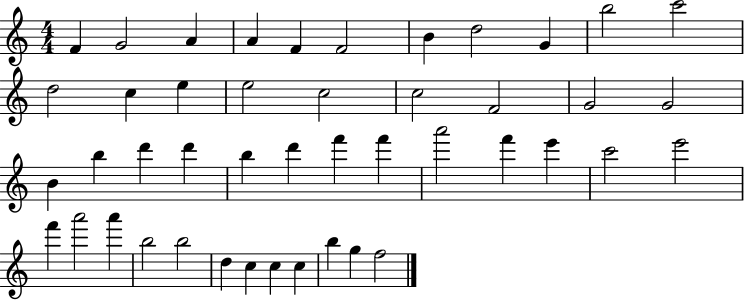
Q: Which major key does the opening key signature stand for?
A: C major